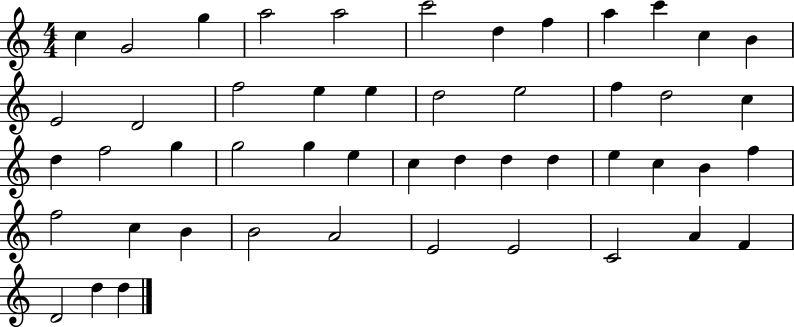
C5/q G4/h G5/q A5/h A5/h C6/h D5/q F5/q A5/q C6/q C5/q B4/q E4/h D4/h F5/h E5/q E5/q D5/h E5/h F5/q D5/h C5/q D5/q F5/h G5/q G5/h G5/q E5/q C5/q D5/q D5/q D5/q E5/q C5/q B4/q F5/q F5/h C5/q B4/q B4/h A4/h E4/h E4/h C4/h A4/q F4/q D4/h D5/q D5/q